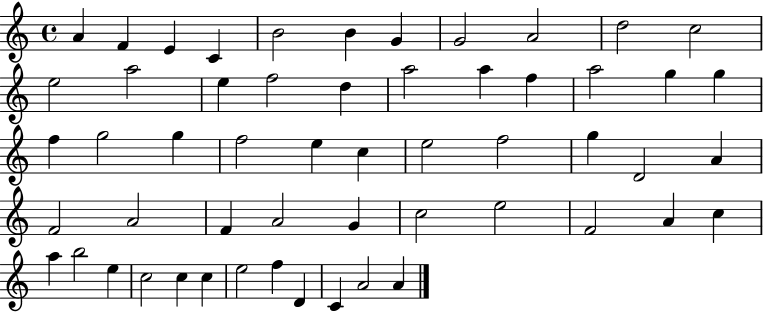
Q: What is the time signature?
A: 4/4